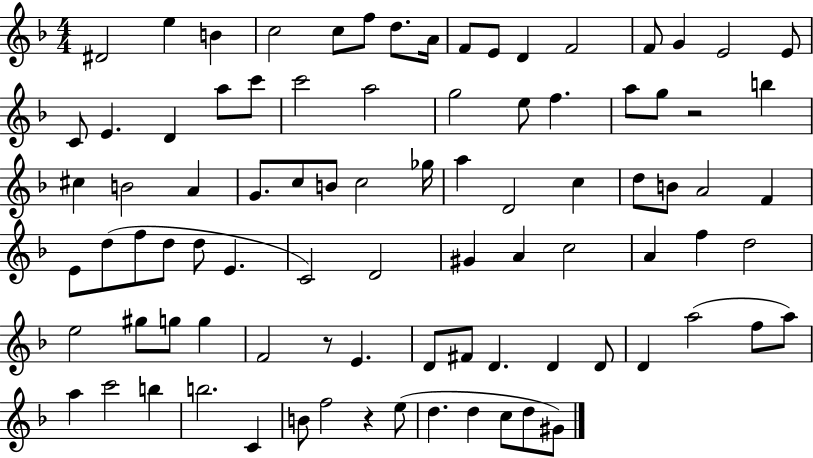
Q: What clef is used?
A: treble